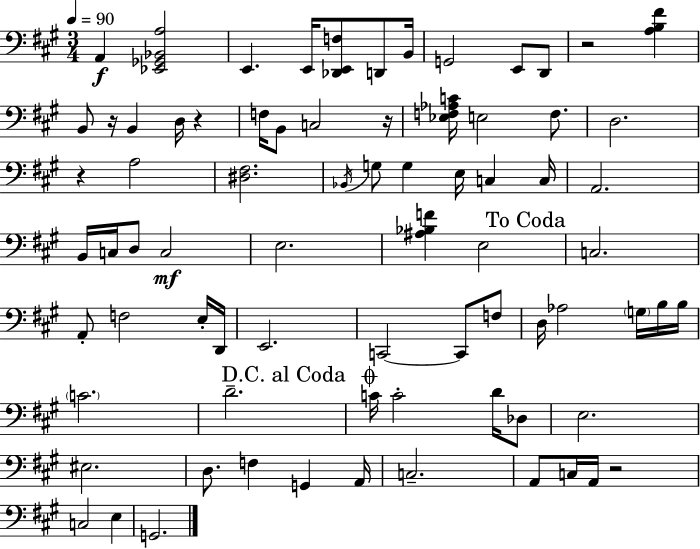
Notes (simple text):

A2/q [Eb2,Gb2,Bb2,A3]/h E2/q. E2/s [Db2,E2,F3]/e D2/e B2/s G2/h E2/e D2/e R/h [A3,B3,F#4]/q B2/e R/s B2/q D3/s R/q F3/s B2/e C3/h R/s [Eb3,F3,Ab3,C4]/s E3/h F3/e. D3/h. R/q A3/h [D#3,F#3]/h. {Bb2/s} G3/e G3/q E3/s C3/q C3/s A2/h. B2/s C3/s D3/e C3/h E3/h. [A#3,Bb3,F4]/q E3/h C3/h. A2/e F3/h E3/s D2/s E2/h. C2/h C2/e F3/e D3/s Ab3/h G3/s B3/s B3/s C4/h. D4/h. C4/s C4/h D4/s Db3/e E3/h. E#3/h. D3/e. F3/q G2/q A2/s C3/h. A2/e C3/s A2/s R/h C3/h E3/q G2/h.